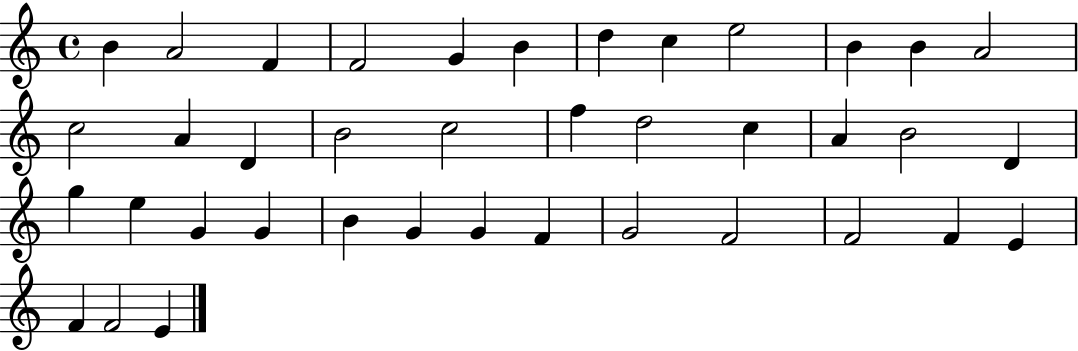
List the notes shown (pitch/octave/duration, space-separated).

B4/q A4/h F4/q F4/h G4/q B4/q D5/q C5/q E5/h B4/q B4/q A4/h C5/h A4/q D4/q B4/h C5/h F5/q D5/h C5/q A4/q B4/h D4/q G5/q E5/q G4/q G4/q B4/q G4/q G4/q F4/q G4/h F4/h F4/h F4/q E4/q F4/q F4/h E4/q